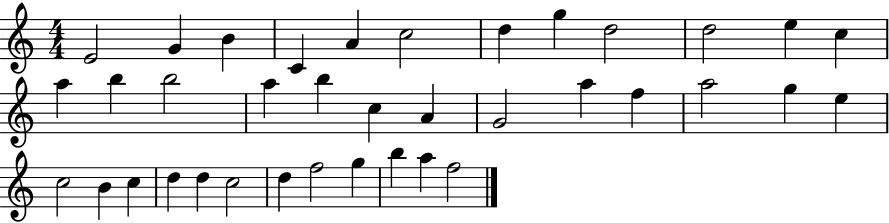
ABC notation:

X:1
T:
M:4/4
L:1/8
K:C
E4 G2 B2 | C2 A2 c4 | d2 g2 d4 | d4 e2 c2 |
a2 b2 b4 | a2 b2 c2 A2 | G4 a2 f2 | a4 g2 e2 |
c4 B2 c2 | d2 d2 c4 | d2 f4 g2 | b2 a2 f4 |]